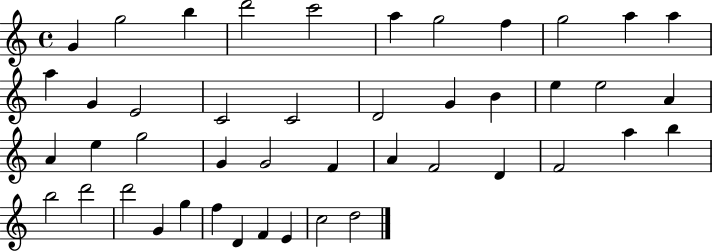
G4/q G5/h B5/q D6/h C6/h A5/q G5/h F5/q G5/h A5/q A5/q A5/q G4/q E4/h C4/h C4/h D4/h G4/q B4/q E5/q E5/h A4/q A4/q E5/q G5/h G4/q G4/h F4/q A4/q F4/h D4/q F4/h A5/q B5/q B5/h D6/h D6/h G4/q G5/q F5/q D4/q F4/q E4/q C5/h D5/h